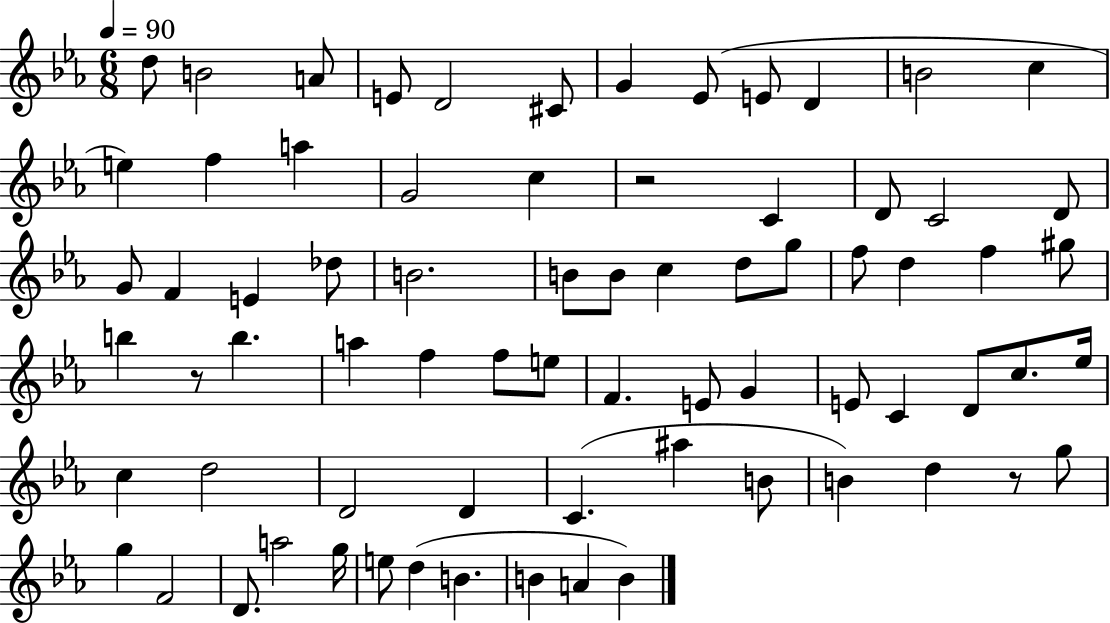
{
  \clef treble
  \numericTimeSignature
  \time 6/8
  \key ees \major
  \tempo 4 = 90
  d''8 b'2 a'8 | e'8 d'2 cis'8 | g'4 ees'8( e'8 d'4 | b'2 c''4 | \break e''4) f''4 a''4 | g'2 c''4 | r2 c'4 | d'8 c'2 d'8 | \break g'8 f'4 e'4 des''8 | b'2. | b'8 b'8 c''4 d''8 g''8 | f''8 d''4 f''4 gis''8 | \break b''4 r8 b''4. | a''4 f''4 f''8 e''8 | f'4. e'8 g'4 | e'8 c'4 d'8 c''8. ees''16 | \break c''4 d''2 | d'2 d'4 | c'4.( ais''4 b'8 | b'4) d''4 r8 g''8 | \break g''4 f'2 | d'8. a''2 g''16 | e''8 d''4( b'4. | b'4 a'4 b'4) | \break \bar "|."
}